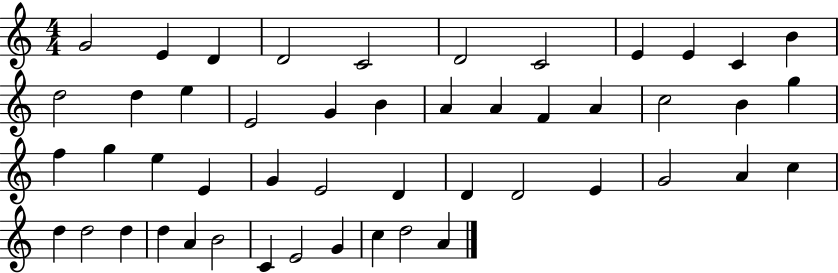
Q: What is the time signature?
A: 4/4